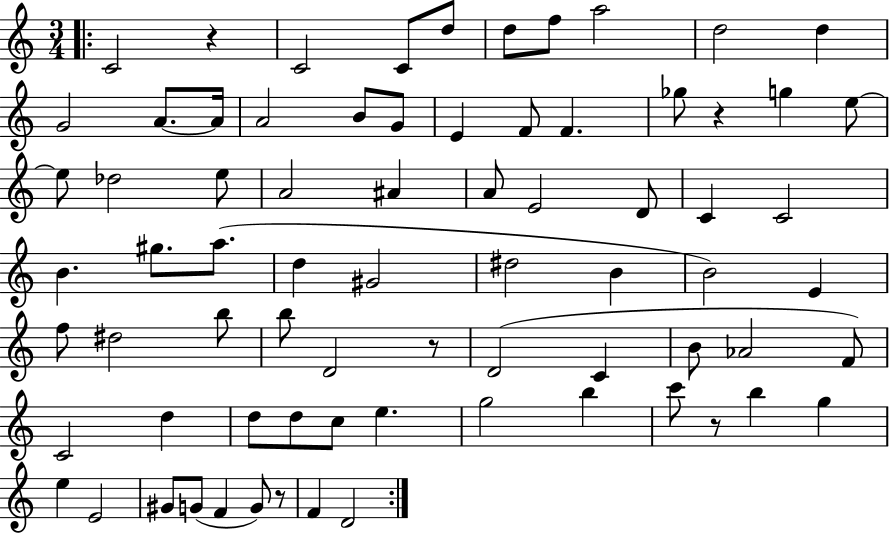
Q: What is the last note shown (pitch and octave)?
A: D4